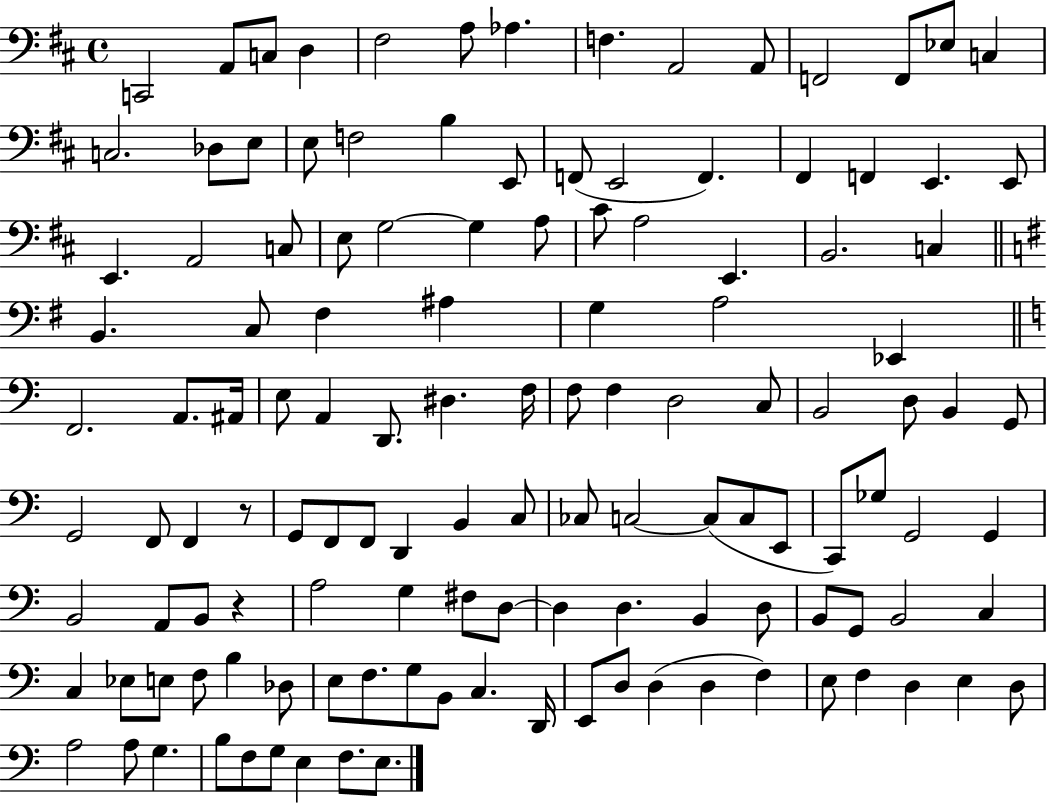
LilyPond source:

{
  \clef bass
  \time 4/4
  \defaultTimeSignature
  \key d \major
  c,2 a,8 c8 d4 | fis2 a8 aes4. | f4. a,2 a,8 | f,2 f,8 ees8 c4 | \break c2. des8 e8 | e8 f2 b4 e,8 | f,8( e,2 f,4.) | fis,4 f,4 e,4. e,8 | \break e,4. a,2 c8 | e8 g2~ g4 a8 | cis'8 a2 e,4. | b,2. c4 | \break \bar "||" \break \key e \minor b,4. c8 fis4 ais4 | g4 a2 ees,4 | \bar "||" \break \key a \minor f,2. a,8. ais,16 | e8 a,4 d,8. dis4. f16 | f8 f4 d2 c8 | b,2 d8 b,4 g,8 | \break g,2 f,8 f,4 r8 | g,8 f,8 f,8 d,4 b,4 c8 | ces8 c2~ c8( c8 e,8 | c,8) ges8 g,2 g,4 | \break b,2 a,8 b,8 r4 | a2 g4 fis8 d8~ | d4 d4. b,4 d8 | b,8 g,8 b,2 c4 | \break c4 ees8 e8 f8 b4 des8 | e8 f8. g8 b,8 c4. d,16 | e,8 d8 d4( d4 f4) | e8 f4 d4 e4 d8 | \break a2 a8 g4. | b8 f8 g8 e4 f8. e8. | \bar "|."
}